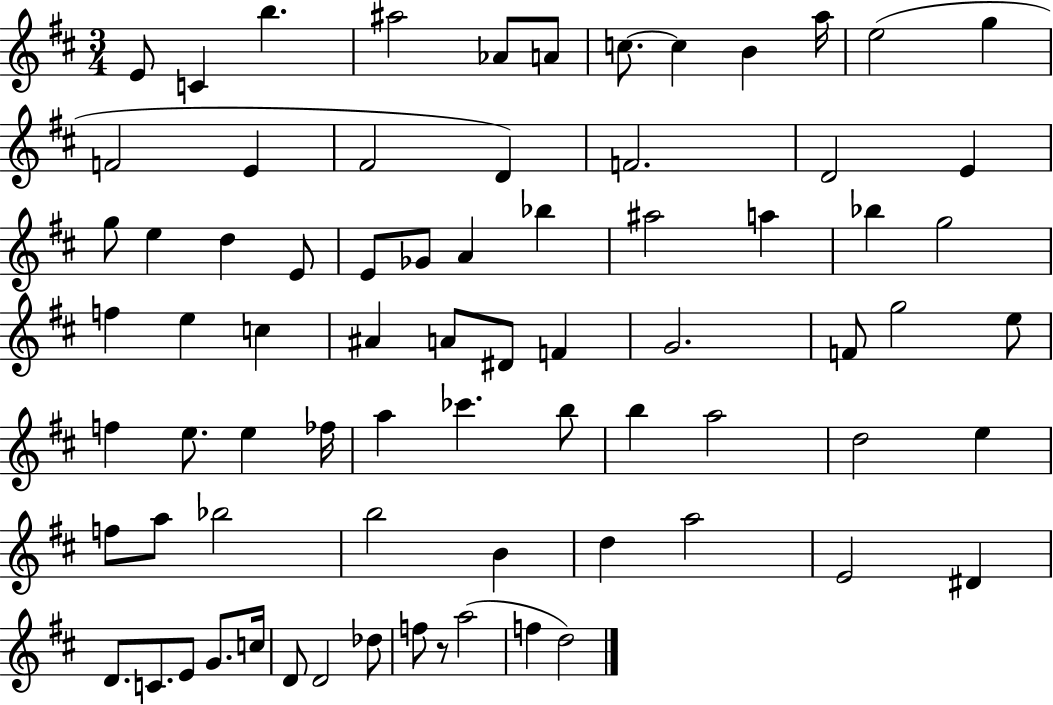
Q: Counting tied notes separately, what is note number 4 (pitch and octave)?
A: A#5